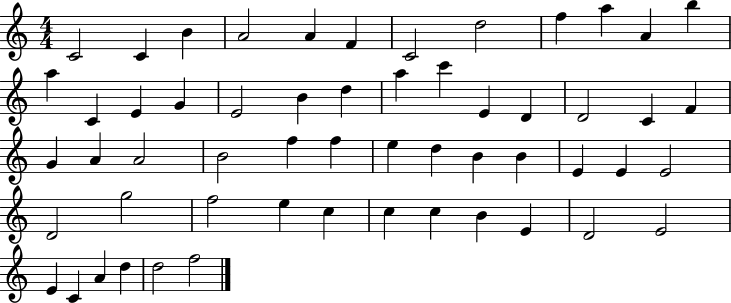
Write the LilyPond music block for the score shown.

{
  \clef treble
  \numericTimeSignature
  \time 4/4
  \key c \major
  c'2 c'4 b'4 | a'2 a'4 f'4 | c'2 d''2 | f''4 a''4 a'4 b''4 | \break a''4 c'4 e'4 g'4 | e'2 b'4 d''4 | a''4 c'''4 e'4 d'4 | d'2 c'4 f'4 | \break g'4 a'4 a'2 | b'2 f''4 f''4 | e''4 d''4 b'4 b'4 | e'4 e'4 e'2 | \break d'2 g''2 | f''2 e''4 c''4 | c''4 c''4 b'4 e'4 | d'2 e'2 | \break e'4 c'4 a'4 d''4 | d''2 f''2 | \bar "|."
}